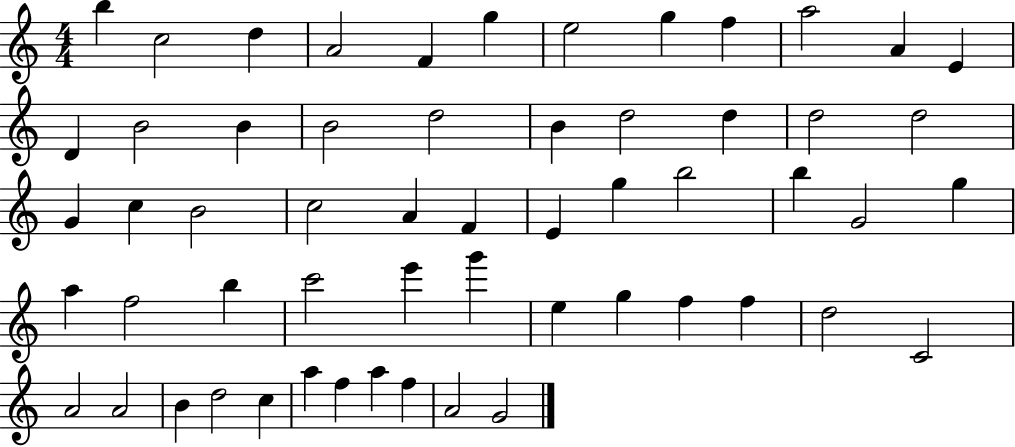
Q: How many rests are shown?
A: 0